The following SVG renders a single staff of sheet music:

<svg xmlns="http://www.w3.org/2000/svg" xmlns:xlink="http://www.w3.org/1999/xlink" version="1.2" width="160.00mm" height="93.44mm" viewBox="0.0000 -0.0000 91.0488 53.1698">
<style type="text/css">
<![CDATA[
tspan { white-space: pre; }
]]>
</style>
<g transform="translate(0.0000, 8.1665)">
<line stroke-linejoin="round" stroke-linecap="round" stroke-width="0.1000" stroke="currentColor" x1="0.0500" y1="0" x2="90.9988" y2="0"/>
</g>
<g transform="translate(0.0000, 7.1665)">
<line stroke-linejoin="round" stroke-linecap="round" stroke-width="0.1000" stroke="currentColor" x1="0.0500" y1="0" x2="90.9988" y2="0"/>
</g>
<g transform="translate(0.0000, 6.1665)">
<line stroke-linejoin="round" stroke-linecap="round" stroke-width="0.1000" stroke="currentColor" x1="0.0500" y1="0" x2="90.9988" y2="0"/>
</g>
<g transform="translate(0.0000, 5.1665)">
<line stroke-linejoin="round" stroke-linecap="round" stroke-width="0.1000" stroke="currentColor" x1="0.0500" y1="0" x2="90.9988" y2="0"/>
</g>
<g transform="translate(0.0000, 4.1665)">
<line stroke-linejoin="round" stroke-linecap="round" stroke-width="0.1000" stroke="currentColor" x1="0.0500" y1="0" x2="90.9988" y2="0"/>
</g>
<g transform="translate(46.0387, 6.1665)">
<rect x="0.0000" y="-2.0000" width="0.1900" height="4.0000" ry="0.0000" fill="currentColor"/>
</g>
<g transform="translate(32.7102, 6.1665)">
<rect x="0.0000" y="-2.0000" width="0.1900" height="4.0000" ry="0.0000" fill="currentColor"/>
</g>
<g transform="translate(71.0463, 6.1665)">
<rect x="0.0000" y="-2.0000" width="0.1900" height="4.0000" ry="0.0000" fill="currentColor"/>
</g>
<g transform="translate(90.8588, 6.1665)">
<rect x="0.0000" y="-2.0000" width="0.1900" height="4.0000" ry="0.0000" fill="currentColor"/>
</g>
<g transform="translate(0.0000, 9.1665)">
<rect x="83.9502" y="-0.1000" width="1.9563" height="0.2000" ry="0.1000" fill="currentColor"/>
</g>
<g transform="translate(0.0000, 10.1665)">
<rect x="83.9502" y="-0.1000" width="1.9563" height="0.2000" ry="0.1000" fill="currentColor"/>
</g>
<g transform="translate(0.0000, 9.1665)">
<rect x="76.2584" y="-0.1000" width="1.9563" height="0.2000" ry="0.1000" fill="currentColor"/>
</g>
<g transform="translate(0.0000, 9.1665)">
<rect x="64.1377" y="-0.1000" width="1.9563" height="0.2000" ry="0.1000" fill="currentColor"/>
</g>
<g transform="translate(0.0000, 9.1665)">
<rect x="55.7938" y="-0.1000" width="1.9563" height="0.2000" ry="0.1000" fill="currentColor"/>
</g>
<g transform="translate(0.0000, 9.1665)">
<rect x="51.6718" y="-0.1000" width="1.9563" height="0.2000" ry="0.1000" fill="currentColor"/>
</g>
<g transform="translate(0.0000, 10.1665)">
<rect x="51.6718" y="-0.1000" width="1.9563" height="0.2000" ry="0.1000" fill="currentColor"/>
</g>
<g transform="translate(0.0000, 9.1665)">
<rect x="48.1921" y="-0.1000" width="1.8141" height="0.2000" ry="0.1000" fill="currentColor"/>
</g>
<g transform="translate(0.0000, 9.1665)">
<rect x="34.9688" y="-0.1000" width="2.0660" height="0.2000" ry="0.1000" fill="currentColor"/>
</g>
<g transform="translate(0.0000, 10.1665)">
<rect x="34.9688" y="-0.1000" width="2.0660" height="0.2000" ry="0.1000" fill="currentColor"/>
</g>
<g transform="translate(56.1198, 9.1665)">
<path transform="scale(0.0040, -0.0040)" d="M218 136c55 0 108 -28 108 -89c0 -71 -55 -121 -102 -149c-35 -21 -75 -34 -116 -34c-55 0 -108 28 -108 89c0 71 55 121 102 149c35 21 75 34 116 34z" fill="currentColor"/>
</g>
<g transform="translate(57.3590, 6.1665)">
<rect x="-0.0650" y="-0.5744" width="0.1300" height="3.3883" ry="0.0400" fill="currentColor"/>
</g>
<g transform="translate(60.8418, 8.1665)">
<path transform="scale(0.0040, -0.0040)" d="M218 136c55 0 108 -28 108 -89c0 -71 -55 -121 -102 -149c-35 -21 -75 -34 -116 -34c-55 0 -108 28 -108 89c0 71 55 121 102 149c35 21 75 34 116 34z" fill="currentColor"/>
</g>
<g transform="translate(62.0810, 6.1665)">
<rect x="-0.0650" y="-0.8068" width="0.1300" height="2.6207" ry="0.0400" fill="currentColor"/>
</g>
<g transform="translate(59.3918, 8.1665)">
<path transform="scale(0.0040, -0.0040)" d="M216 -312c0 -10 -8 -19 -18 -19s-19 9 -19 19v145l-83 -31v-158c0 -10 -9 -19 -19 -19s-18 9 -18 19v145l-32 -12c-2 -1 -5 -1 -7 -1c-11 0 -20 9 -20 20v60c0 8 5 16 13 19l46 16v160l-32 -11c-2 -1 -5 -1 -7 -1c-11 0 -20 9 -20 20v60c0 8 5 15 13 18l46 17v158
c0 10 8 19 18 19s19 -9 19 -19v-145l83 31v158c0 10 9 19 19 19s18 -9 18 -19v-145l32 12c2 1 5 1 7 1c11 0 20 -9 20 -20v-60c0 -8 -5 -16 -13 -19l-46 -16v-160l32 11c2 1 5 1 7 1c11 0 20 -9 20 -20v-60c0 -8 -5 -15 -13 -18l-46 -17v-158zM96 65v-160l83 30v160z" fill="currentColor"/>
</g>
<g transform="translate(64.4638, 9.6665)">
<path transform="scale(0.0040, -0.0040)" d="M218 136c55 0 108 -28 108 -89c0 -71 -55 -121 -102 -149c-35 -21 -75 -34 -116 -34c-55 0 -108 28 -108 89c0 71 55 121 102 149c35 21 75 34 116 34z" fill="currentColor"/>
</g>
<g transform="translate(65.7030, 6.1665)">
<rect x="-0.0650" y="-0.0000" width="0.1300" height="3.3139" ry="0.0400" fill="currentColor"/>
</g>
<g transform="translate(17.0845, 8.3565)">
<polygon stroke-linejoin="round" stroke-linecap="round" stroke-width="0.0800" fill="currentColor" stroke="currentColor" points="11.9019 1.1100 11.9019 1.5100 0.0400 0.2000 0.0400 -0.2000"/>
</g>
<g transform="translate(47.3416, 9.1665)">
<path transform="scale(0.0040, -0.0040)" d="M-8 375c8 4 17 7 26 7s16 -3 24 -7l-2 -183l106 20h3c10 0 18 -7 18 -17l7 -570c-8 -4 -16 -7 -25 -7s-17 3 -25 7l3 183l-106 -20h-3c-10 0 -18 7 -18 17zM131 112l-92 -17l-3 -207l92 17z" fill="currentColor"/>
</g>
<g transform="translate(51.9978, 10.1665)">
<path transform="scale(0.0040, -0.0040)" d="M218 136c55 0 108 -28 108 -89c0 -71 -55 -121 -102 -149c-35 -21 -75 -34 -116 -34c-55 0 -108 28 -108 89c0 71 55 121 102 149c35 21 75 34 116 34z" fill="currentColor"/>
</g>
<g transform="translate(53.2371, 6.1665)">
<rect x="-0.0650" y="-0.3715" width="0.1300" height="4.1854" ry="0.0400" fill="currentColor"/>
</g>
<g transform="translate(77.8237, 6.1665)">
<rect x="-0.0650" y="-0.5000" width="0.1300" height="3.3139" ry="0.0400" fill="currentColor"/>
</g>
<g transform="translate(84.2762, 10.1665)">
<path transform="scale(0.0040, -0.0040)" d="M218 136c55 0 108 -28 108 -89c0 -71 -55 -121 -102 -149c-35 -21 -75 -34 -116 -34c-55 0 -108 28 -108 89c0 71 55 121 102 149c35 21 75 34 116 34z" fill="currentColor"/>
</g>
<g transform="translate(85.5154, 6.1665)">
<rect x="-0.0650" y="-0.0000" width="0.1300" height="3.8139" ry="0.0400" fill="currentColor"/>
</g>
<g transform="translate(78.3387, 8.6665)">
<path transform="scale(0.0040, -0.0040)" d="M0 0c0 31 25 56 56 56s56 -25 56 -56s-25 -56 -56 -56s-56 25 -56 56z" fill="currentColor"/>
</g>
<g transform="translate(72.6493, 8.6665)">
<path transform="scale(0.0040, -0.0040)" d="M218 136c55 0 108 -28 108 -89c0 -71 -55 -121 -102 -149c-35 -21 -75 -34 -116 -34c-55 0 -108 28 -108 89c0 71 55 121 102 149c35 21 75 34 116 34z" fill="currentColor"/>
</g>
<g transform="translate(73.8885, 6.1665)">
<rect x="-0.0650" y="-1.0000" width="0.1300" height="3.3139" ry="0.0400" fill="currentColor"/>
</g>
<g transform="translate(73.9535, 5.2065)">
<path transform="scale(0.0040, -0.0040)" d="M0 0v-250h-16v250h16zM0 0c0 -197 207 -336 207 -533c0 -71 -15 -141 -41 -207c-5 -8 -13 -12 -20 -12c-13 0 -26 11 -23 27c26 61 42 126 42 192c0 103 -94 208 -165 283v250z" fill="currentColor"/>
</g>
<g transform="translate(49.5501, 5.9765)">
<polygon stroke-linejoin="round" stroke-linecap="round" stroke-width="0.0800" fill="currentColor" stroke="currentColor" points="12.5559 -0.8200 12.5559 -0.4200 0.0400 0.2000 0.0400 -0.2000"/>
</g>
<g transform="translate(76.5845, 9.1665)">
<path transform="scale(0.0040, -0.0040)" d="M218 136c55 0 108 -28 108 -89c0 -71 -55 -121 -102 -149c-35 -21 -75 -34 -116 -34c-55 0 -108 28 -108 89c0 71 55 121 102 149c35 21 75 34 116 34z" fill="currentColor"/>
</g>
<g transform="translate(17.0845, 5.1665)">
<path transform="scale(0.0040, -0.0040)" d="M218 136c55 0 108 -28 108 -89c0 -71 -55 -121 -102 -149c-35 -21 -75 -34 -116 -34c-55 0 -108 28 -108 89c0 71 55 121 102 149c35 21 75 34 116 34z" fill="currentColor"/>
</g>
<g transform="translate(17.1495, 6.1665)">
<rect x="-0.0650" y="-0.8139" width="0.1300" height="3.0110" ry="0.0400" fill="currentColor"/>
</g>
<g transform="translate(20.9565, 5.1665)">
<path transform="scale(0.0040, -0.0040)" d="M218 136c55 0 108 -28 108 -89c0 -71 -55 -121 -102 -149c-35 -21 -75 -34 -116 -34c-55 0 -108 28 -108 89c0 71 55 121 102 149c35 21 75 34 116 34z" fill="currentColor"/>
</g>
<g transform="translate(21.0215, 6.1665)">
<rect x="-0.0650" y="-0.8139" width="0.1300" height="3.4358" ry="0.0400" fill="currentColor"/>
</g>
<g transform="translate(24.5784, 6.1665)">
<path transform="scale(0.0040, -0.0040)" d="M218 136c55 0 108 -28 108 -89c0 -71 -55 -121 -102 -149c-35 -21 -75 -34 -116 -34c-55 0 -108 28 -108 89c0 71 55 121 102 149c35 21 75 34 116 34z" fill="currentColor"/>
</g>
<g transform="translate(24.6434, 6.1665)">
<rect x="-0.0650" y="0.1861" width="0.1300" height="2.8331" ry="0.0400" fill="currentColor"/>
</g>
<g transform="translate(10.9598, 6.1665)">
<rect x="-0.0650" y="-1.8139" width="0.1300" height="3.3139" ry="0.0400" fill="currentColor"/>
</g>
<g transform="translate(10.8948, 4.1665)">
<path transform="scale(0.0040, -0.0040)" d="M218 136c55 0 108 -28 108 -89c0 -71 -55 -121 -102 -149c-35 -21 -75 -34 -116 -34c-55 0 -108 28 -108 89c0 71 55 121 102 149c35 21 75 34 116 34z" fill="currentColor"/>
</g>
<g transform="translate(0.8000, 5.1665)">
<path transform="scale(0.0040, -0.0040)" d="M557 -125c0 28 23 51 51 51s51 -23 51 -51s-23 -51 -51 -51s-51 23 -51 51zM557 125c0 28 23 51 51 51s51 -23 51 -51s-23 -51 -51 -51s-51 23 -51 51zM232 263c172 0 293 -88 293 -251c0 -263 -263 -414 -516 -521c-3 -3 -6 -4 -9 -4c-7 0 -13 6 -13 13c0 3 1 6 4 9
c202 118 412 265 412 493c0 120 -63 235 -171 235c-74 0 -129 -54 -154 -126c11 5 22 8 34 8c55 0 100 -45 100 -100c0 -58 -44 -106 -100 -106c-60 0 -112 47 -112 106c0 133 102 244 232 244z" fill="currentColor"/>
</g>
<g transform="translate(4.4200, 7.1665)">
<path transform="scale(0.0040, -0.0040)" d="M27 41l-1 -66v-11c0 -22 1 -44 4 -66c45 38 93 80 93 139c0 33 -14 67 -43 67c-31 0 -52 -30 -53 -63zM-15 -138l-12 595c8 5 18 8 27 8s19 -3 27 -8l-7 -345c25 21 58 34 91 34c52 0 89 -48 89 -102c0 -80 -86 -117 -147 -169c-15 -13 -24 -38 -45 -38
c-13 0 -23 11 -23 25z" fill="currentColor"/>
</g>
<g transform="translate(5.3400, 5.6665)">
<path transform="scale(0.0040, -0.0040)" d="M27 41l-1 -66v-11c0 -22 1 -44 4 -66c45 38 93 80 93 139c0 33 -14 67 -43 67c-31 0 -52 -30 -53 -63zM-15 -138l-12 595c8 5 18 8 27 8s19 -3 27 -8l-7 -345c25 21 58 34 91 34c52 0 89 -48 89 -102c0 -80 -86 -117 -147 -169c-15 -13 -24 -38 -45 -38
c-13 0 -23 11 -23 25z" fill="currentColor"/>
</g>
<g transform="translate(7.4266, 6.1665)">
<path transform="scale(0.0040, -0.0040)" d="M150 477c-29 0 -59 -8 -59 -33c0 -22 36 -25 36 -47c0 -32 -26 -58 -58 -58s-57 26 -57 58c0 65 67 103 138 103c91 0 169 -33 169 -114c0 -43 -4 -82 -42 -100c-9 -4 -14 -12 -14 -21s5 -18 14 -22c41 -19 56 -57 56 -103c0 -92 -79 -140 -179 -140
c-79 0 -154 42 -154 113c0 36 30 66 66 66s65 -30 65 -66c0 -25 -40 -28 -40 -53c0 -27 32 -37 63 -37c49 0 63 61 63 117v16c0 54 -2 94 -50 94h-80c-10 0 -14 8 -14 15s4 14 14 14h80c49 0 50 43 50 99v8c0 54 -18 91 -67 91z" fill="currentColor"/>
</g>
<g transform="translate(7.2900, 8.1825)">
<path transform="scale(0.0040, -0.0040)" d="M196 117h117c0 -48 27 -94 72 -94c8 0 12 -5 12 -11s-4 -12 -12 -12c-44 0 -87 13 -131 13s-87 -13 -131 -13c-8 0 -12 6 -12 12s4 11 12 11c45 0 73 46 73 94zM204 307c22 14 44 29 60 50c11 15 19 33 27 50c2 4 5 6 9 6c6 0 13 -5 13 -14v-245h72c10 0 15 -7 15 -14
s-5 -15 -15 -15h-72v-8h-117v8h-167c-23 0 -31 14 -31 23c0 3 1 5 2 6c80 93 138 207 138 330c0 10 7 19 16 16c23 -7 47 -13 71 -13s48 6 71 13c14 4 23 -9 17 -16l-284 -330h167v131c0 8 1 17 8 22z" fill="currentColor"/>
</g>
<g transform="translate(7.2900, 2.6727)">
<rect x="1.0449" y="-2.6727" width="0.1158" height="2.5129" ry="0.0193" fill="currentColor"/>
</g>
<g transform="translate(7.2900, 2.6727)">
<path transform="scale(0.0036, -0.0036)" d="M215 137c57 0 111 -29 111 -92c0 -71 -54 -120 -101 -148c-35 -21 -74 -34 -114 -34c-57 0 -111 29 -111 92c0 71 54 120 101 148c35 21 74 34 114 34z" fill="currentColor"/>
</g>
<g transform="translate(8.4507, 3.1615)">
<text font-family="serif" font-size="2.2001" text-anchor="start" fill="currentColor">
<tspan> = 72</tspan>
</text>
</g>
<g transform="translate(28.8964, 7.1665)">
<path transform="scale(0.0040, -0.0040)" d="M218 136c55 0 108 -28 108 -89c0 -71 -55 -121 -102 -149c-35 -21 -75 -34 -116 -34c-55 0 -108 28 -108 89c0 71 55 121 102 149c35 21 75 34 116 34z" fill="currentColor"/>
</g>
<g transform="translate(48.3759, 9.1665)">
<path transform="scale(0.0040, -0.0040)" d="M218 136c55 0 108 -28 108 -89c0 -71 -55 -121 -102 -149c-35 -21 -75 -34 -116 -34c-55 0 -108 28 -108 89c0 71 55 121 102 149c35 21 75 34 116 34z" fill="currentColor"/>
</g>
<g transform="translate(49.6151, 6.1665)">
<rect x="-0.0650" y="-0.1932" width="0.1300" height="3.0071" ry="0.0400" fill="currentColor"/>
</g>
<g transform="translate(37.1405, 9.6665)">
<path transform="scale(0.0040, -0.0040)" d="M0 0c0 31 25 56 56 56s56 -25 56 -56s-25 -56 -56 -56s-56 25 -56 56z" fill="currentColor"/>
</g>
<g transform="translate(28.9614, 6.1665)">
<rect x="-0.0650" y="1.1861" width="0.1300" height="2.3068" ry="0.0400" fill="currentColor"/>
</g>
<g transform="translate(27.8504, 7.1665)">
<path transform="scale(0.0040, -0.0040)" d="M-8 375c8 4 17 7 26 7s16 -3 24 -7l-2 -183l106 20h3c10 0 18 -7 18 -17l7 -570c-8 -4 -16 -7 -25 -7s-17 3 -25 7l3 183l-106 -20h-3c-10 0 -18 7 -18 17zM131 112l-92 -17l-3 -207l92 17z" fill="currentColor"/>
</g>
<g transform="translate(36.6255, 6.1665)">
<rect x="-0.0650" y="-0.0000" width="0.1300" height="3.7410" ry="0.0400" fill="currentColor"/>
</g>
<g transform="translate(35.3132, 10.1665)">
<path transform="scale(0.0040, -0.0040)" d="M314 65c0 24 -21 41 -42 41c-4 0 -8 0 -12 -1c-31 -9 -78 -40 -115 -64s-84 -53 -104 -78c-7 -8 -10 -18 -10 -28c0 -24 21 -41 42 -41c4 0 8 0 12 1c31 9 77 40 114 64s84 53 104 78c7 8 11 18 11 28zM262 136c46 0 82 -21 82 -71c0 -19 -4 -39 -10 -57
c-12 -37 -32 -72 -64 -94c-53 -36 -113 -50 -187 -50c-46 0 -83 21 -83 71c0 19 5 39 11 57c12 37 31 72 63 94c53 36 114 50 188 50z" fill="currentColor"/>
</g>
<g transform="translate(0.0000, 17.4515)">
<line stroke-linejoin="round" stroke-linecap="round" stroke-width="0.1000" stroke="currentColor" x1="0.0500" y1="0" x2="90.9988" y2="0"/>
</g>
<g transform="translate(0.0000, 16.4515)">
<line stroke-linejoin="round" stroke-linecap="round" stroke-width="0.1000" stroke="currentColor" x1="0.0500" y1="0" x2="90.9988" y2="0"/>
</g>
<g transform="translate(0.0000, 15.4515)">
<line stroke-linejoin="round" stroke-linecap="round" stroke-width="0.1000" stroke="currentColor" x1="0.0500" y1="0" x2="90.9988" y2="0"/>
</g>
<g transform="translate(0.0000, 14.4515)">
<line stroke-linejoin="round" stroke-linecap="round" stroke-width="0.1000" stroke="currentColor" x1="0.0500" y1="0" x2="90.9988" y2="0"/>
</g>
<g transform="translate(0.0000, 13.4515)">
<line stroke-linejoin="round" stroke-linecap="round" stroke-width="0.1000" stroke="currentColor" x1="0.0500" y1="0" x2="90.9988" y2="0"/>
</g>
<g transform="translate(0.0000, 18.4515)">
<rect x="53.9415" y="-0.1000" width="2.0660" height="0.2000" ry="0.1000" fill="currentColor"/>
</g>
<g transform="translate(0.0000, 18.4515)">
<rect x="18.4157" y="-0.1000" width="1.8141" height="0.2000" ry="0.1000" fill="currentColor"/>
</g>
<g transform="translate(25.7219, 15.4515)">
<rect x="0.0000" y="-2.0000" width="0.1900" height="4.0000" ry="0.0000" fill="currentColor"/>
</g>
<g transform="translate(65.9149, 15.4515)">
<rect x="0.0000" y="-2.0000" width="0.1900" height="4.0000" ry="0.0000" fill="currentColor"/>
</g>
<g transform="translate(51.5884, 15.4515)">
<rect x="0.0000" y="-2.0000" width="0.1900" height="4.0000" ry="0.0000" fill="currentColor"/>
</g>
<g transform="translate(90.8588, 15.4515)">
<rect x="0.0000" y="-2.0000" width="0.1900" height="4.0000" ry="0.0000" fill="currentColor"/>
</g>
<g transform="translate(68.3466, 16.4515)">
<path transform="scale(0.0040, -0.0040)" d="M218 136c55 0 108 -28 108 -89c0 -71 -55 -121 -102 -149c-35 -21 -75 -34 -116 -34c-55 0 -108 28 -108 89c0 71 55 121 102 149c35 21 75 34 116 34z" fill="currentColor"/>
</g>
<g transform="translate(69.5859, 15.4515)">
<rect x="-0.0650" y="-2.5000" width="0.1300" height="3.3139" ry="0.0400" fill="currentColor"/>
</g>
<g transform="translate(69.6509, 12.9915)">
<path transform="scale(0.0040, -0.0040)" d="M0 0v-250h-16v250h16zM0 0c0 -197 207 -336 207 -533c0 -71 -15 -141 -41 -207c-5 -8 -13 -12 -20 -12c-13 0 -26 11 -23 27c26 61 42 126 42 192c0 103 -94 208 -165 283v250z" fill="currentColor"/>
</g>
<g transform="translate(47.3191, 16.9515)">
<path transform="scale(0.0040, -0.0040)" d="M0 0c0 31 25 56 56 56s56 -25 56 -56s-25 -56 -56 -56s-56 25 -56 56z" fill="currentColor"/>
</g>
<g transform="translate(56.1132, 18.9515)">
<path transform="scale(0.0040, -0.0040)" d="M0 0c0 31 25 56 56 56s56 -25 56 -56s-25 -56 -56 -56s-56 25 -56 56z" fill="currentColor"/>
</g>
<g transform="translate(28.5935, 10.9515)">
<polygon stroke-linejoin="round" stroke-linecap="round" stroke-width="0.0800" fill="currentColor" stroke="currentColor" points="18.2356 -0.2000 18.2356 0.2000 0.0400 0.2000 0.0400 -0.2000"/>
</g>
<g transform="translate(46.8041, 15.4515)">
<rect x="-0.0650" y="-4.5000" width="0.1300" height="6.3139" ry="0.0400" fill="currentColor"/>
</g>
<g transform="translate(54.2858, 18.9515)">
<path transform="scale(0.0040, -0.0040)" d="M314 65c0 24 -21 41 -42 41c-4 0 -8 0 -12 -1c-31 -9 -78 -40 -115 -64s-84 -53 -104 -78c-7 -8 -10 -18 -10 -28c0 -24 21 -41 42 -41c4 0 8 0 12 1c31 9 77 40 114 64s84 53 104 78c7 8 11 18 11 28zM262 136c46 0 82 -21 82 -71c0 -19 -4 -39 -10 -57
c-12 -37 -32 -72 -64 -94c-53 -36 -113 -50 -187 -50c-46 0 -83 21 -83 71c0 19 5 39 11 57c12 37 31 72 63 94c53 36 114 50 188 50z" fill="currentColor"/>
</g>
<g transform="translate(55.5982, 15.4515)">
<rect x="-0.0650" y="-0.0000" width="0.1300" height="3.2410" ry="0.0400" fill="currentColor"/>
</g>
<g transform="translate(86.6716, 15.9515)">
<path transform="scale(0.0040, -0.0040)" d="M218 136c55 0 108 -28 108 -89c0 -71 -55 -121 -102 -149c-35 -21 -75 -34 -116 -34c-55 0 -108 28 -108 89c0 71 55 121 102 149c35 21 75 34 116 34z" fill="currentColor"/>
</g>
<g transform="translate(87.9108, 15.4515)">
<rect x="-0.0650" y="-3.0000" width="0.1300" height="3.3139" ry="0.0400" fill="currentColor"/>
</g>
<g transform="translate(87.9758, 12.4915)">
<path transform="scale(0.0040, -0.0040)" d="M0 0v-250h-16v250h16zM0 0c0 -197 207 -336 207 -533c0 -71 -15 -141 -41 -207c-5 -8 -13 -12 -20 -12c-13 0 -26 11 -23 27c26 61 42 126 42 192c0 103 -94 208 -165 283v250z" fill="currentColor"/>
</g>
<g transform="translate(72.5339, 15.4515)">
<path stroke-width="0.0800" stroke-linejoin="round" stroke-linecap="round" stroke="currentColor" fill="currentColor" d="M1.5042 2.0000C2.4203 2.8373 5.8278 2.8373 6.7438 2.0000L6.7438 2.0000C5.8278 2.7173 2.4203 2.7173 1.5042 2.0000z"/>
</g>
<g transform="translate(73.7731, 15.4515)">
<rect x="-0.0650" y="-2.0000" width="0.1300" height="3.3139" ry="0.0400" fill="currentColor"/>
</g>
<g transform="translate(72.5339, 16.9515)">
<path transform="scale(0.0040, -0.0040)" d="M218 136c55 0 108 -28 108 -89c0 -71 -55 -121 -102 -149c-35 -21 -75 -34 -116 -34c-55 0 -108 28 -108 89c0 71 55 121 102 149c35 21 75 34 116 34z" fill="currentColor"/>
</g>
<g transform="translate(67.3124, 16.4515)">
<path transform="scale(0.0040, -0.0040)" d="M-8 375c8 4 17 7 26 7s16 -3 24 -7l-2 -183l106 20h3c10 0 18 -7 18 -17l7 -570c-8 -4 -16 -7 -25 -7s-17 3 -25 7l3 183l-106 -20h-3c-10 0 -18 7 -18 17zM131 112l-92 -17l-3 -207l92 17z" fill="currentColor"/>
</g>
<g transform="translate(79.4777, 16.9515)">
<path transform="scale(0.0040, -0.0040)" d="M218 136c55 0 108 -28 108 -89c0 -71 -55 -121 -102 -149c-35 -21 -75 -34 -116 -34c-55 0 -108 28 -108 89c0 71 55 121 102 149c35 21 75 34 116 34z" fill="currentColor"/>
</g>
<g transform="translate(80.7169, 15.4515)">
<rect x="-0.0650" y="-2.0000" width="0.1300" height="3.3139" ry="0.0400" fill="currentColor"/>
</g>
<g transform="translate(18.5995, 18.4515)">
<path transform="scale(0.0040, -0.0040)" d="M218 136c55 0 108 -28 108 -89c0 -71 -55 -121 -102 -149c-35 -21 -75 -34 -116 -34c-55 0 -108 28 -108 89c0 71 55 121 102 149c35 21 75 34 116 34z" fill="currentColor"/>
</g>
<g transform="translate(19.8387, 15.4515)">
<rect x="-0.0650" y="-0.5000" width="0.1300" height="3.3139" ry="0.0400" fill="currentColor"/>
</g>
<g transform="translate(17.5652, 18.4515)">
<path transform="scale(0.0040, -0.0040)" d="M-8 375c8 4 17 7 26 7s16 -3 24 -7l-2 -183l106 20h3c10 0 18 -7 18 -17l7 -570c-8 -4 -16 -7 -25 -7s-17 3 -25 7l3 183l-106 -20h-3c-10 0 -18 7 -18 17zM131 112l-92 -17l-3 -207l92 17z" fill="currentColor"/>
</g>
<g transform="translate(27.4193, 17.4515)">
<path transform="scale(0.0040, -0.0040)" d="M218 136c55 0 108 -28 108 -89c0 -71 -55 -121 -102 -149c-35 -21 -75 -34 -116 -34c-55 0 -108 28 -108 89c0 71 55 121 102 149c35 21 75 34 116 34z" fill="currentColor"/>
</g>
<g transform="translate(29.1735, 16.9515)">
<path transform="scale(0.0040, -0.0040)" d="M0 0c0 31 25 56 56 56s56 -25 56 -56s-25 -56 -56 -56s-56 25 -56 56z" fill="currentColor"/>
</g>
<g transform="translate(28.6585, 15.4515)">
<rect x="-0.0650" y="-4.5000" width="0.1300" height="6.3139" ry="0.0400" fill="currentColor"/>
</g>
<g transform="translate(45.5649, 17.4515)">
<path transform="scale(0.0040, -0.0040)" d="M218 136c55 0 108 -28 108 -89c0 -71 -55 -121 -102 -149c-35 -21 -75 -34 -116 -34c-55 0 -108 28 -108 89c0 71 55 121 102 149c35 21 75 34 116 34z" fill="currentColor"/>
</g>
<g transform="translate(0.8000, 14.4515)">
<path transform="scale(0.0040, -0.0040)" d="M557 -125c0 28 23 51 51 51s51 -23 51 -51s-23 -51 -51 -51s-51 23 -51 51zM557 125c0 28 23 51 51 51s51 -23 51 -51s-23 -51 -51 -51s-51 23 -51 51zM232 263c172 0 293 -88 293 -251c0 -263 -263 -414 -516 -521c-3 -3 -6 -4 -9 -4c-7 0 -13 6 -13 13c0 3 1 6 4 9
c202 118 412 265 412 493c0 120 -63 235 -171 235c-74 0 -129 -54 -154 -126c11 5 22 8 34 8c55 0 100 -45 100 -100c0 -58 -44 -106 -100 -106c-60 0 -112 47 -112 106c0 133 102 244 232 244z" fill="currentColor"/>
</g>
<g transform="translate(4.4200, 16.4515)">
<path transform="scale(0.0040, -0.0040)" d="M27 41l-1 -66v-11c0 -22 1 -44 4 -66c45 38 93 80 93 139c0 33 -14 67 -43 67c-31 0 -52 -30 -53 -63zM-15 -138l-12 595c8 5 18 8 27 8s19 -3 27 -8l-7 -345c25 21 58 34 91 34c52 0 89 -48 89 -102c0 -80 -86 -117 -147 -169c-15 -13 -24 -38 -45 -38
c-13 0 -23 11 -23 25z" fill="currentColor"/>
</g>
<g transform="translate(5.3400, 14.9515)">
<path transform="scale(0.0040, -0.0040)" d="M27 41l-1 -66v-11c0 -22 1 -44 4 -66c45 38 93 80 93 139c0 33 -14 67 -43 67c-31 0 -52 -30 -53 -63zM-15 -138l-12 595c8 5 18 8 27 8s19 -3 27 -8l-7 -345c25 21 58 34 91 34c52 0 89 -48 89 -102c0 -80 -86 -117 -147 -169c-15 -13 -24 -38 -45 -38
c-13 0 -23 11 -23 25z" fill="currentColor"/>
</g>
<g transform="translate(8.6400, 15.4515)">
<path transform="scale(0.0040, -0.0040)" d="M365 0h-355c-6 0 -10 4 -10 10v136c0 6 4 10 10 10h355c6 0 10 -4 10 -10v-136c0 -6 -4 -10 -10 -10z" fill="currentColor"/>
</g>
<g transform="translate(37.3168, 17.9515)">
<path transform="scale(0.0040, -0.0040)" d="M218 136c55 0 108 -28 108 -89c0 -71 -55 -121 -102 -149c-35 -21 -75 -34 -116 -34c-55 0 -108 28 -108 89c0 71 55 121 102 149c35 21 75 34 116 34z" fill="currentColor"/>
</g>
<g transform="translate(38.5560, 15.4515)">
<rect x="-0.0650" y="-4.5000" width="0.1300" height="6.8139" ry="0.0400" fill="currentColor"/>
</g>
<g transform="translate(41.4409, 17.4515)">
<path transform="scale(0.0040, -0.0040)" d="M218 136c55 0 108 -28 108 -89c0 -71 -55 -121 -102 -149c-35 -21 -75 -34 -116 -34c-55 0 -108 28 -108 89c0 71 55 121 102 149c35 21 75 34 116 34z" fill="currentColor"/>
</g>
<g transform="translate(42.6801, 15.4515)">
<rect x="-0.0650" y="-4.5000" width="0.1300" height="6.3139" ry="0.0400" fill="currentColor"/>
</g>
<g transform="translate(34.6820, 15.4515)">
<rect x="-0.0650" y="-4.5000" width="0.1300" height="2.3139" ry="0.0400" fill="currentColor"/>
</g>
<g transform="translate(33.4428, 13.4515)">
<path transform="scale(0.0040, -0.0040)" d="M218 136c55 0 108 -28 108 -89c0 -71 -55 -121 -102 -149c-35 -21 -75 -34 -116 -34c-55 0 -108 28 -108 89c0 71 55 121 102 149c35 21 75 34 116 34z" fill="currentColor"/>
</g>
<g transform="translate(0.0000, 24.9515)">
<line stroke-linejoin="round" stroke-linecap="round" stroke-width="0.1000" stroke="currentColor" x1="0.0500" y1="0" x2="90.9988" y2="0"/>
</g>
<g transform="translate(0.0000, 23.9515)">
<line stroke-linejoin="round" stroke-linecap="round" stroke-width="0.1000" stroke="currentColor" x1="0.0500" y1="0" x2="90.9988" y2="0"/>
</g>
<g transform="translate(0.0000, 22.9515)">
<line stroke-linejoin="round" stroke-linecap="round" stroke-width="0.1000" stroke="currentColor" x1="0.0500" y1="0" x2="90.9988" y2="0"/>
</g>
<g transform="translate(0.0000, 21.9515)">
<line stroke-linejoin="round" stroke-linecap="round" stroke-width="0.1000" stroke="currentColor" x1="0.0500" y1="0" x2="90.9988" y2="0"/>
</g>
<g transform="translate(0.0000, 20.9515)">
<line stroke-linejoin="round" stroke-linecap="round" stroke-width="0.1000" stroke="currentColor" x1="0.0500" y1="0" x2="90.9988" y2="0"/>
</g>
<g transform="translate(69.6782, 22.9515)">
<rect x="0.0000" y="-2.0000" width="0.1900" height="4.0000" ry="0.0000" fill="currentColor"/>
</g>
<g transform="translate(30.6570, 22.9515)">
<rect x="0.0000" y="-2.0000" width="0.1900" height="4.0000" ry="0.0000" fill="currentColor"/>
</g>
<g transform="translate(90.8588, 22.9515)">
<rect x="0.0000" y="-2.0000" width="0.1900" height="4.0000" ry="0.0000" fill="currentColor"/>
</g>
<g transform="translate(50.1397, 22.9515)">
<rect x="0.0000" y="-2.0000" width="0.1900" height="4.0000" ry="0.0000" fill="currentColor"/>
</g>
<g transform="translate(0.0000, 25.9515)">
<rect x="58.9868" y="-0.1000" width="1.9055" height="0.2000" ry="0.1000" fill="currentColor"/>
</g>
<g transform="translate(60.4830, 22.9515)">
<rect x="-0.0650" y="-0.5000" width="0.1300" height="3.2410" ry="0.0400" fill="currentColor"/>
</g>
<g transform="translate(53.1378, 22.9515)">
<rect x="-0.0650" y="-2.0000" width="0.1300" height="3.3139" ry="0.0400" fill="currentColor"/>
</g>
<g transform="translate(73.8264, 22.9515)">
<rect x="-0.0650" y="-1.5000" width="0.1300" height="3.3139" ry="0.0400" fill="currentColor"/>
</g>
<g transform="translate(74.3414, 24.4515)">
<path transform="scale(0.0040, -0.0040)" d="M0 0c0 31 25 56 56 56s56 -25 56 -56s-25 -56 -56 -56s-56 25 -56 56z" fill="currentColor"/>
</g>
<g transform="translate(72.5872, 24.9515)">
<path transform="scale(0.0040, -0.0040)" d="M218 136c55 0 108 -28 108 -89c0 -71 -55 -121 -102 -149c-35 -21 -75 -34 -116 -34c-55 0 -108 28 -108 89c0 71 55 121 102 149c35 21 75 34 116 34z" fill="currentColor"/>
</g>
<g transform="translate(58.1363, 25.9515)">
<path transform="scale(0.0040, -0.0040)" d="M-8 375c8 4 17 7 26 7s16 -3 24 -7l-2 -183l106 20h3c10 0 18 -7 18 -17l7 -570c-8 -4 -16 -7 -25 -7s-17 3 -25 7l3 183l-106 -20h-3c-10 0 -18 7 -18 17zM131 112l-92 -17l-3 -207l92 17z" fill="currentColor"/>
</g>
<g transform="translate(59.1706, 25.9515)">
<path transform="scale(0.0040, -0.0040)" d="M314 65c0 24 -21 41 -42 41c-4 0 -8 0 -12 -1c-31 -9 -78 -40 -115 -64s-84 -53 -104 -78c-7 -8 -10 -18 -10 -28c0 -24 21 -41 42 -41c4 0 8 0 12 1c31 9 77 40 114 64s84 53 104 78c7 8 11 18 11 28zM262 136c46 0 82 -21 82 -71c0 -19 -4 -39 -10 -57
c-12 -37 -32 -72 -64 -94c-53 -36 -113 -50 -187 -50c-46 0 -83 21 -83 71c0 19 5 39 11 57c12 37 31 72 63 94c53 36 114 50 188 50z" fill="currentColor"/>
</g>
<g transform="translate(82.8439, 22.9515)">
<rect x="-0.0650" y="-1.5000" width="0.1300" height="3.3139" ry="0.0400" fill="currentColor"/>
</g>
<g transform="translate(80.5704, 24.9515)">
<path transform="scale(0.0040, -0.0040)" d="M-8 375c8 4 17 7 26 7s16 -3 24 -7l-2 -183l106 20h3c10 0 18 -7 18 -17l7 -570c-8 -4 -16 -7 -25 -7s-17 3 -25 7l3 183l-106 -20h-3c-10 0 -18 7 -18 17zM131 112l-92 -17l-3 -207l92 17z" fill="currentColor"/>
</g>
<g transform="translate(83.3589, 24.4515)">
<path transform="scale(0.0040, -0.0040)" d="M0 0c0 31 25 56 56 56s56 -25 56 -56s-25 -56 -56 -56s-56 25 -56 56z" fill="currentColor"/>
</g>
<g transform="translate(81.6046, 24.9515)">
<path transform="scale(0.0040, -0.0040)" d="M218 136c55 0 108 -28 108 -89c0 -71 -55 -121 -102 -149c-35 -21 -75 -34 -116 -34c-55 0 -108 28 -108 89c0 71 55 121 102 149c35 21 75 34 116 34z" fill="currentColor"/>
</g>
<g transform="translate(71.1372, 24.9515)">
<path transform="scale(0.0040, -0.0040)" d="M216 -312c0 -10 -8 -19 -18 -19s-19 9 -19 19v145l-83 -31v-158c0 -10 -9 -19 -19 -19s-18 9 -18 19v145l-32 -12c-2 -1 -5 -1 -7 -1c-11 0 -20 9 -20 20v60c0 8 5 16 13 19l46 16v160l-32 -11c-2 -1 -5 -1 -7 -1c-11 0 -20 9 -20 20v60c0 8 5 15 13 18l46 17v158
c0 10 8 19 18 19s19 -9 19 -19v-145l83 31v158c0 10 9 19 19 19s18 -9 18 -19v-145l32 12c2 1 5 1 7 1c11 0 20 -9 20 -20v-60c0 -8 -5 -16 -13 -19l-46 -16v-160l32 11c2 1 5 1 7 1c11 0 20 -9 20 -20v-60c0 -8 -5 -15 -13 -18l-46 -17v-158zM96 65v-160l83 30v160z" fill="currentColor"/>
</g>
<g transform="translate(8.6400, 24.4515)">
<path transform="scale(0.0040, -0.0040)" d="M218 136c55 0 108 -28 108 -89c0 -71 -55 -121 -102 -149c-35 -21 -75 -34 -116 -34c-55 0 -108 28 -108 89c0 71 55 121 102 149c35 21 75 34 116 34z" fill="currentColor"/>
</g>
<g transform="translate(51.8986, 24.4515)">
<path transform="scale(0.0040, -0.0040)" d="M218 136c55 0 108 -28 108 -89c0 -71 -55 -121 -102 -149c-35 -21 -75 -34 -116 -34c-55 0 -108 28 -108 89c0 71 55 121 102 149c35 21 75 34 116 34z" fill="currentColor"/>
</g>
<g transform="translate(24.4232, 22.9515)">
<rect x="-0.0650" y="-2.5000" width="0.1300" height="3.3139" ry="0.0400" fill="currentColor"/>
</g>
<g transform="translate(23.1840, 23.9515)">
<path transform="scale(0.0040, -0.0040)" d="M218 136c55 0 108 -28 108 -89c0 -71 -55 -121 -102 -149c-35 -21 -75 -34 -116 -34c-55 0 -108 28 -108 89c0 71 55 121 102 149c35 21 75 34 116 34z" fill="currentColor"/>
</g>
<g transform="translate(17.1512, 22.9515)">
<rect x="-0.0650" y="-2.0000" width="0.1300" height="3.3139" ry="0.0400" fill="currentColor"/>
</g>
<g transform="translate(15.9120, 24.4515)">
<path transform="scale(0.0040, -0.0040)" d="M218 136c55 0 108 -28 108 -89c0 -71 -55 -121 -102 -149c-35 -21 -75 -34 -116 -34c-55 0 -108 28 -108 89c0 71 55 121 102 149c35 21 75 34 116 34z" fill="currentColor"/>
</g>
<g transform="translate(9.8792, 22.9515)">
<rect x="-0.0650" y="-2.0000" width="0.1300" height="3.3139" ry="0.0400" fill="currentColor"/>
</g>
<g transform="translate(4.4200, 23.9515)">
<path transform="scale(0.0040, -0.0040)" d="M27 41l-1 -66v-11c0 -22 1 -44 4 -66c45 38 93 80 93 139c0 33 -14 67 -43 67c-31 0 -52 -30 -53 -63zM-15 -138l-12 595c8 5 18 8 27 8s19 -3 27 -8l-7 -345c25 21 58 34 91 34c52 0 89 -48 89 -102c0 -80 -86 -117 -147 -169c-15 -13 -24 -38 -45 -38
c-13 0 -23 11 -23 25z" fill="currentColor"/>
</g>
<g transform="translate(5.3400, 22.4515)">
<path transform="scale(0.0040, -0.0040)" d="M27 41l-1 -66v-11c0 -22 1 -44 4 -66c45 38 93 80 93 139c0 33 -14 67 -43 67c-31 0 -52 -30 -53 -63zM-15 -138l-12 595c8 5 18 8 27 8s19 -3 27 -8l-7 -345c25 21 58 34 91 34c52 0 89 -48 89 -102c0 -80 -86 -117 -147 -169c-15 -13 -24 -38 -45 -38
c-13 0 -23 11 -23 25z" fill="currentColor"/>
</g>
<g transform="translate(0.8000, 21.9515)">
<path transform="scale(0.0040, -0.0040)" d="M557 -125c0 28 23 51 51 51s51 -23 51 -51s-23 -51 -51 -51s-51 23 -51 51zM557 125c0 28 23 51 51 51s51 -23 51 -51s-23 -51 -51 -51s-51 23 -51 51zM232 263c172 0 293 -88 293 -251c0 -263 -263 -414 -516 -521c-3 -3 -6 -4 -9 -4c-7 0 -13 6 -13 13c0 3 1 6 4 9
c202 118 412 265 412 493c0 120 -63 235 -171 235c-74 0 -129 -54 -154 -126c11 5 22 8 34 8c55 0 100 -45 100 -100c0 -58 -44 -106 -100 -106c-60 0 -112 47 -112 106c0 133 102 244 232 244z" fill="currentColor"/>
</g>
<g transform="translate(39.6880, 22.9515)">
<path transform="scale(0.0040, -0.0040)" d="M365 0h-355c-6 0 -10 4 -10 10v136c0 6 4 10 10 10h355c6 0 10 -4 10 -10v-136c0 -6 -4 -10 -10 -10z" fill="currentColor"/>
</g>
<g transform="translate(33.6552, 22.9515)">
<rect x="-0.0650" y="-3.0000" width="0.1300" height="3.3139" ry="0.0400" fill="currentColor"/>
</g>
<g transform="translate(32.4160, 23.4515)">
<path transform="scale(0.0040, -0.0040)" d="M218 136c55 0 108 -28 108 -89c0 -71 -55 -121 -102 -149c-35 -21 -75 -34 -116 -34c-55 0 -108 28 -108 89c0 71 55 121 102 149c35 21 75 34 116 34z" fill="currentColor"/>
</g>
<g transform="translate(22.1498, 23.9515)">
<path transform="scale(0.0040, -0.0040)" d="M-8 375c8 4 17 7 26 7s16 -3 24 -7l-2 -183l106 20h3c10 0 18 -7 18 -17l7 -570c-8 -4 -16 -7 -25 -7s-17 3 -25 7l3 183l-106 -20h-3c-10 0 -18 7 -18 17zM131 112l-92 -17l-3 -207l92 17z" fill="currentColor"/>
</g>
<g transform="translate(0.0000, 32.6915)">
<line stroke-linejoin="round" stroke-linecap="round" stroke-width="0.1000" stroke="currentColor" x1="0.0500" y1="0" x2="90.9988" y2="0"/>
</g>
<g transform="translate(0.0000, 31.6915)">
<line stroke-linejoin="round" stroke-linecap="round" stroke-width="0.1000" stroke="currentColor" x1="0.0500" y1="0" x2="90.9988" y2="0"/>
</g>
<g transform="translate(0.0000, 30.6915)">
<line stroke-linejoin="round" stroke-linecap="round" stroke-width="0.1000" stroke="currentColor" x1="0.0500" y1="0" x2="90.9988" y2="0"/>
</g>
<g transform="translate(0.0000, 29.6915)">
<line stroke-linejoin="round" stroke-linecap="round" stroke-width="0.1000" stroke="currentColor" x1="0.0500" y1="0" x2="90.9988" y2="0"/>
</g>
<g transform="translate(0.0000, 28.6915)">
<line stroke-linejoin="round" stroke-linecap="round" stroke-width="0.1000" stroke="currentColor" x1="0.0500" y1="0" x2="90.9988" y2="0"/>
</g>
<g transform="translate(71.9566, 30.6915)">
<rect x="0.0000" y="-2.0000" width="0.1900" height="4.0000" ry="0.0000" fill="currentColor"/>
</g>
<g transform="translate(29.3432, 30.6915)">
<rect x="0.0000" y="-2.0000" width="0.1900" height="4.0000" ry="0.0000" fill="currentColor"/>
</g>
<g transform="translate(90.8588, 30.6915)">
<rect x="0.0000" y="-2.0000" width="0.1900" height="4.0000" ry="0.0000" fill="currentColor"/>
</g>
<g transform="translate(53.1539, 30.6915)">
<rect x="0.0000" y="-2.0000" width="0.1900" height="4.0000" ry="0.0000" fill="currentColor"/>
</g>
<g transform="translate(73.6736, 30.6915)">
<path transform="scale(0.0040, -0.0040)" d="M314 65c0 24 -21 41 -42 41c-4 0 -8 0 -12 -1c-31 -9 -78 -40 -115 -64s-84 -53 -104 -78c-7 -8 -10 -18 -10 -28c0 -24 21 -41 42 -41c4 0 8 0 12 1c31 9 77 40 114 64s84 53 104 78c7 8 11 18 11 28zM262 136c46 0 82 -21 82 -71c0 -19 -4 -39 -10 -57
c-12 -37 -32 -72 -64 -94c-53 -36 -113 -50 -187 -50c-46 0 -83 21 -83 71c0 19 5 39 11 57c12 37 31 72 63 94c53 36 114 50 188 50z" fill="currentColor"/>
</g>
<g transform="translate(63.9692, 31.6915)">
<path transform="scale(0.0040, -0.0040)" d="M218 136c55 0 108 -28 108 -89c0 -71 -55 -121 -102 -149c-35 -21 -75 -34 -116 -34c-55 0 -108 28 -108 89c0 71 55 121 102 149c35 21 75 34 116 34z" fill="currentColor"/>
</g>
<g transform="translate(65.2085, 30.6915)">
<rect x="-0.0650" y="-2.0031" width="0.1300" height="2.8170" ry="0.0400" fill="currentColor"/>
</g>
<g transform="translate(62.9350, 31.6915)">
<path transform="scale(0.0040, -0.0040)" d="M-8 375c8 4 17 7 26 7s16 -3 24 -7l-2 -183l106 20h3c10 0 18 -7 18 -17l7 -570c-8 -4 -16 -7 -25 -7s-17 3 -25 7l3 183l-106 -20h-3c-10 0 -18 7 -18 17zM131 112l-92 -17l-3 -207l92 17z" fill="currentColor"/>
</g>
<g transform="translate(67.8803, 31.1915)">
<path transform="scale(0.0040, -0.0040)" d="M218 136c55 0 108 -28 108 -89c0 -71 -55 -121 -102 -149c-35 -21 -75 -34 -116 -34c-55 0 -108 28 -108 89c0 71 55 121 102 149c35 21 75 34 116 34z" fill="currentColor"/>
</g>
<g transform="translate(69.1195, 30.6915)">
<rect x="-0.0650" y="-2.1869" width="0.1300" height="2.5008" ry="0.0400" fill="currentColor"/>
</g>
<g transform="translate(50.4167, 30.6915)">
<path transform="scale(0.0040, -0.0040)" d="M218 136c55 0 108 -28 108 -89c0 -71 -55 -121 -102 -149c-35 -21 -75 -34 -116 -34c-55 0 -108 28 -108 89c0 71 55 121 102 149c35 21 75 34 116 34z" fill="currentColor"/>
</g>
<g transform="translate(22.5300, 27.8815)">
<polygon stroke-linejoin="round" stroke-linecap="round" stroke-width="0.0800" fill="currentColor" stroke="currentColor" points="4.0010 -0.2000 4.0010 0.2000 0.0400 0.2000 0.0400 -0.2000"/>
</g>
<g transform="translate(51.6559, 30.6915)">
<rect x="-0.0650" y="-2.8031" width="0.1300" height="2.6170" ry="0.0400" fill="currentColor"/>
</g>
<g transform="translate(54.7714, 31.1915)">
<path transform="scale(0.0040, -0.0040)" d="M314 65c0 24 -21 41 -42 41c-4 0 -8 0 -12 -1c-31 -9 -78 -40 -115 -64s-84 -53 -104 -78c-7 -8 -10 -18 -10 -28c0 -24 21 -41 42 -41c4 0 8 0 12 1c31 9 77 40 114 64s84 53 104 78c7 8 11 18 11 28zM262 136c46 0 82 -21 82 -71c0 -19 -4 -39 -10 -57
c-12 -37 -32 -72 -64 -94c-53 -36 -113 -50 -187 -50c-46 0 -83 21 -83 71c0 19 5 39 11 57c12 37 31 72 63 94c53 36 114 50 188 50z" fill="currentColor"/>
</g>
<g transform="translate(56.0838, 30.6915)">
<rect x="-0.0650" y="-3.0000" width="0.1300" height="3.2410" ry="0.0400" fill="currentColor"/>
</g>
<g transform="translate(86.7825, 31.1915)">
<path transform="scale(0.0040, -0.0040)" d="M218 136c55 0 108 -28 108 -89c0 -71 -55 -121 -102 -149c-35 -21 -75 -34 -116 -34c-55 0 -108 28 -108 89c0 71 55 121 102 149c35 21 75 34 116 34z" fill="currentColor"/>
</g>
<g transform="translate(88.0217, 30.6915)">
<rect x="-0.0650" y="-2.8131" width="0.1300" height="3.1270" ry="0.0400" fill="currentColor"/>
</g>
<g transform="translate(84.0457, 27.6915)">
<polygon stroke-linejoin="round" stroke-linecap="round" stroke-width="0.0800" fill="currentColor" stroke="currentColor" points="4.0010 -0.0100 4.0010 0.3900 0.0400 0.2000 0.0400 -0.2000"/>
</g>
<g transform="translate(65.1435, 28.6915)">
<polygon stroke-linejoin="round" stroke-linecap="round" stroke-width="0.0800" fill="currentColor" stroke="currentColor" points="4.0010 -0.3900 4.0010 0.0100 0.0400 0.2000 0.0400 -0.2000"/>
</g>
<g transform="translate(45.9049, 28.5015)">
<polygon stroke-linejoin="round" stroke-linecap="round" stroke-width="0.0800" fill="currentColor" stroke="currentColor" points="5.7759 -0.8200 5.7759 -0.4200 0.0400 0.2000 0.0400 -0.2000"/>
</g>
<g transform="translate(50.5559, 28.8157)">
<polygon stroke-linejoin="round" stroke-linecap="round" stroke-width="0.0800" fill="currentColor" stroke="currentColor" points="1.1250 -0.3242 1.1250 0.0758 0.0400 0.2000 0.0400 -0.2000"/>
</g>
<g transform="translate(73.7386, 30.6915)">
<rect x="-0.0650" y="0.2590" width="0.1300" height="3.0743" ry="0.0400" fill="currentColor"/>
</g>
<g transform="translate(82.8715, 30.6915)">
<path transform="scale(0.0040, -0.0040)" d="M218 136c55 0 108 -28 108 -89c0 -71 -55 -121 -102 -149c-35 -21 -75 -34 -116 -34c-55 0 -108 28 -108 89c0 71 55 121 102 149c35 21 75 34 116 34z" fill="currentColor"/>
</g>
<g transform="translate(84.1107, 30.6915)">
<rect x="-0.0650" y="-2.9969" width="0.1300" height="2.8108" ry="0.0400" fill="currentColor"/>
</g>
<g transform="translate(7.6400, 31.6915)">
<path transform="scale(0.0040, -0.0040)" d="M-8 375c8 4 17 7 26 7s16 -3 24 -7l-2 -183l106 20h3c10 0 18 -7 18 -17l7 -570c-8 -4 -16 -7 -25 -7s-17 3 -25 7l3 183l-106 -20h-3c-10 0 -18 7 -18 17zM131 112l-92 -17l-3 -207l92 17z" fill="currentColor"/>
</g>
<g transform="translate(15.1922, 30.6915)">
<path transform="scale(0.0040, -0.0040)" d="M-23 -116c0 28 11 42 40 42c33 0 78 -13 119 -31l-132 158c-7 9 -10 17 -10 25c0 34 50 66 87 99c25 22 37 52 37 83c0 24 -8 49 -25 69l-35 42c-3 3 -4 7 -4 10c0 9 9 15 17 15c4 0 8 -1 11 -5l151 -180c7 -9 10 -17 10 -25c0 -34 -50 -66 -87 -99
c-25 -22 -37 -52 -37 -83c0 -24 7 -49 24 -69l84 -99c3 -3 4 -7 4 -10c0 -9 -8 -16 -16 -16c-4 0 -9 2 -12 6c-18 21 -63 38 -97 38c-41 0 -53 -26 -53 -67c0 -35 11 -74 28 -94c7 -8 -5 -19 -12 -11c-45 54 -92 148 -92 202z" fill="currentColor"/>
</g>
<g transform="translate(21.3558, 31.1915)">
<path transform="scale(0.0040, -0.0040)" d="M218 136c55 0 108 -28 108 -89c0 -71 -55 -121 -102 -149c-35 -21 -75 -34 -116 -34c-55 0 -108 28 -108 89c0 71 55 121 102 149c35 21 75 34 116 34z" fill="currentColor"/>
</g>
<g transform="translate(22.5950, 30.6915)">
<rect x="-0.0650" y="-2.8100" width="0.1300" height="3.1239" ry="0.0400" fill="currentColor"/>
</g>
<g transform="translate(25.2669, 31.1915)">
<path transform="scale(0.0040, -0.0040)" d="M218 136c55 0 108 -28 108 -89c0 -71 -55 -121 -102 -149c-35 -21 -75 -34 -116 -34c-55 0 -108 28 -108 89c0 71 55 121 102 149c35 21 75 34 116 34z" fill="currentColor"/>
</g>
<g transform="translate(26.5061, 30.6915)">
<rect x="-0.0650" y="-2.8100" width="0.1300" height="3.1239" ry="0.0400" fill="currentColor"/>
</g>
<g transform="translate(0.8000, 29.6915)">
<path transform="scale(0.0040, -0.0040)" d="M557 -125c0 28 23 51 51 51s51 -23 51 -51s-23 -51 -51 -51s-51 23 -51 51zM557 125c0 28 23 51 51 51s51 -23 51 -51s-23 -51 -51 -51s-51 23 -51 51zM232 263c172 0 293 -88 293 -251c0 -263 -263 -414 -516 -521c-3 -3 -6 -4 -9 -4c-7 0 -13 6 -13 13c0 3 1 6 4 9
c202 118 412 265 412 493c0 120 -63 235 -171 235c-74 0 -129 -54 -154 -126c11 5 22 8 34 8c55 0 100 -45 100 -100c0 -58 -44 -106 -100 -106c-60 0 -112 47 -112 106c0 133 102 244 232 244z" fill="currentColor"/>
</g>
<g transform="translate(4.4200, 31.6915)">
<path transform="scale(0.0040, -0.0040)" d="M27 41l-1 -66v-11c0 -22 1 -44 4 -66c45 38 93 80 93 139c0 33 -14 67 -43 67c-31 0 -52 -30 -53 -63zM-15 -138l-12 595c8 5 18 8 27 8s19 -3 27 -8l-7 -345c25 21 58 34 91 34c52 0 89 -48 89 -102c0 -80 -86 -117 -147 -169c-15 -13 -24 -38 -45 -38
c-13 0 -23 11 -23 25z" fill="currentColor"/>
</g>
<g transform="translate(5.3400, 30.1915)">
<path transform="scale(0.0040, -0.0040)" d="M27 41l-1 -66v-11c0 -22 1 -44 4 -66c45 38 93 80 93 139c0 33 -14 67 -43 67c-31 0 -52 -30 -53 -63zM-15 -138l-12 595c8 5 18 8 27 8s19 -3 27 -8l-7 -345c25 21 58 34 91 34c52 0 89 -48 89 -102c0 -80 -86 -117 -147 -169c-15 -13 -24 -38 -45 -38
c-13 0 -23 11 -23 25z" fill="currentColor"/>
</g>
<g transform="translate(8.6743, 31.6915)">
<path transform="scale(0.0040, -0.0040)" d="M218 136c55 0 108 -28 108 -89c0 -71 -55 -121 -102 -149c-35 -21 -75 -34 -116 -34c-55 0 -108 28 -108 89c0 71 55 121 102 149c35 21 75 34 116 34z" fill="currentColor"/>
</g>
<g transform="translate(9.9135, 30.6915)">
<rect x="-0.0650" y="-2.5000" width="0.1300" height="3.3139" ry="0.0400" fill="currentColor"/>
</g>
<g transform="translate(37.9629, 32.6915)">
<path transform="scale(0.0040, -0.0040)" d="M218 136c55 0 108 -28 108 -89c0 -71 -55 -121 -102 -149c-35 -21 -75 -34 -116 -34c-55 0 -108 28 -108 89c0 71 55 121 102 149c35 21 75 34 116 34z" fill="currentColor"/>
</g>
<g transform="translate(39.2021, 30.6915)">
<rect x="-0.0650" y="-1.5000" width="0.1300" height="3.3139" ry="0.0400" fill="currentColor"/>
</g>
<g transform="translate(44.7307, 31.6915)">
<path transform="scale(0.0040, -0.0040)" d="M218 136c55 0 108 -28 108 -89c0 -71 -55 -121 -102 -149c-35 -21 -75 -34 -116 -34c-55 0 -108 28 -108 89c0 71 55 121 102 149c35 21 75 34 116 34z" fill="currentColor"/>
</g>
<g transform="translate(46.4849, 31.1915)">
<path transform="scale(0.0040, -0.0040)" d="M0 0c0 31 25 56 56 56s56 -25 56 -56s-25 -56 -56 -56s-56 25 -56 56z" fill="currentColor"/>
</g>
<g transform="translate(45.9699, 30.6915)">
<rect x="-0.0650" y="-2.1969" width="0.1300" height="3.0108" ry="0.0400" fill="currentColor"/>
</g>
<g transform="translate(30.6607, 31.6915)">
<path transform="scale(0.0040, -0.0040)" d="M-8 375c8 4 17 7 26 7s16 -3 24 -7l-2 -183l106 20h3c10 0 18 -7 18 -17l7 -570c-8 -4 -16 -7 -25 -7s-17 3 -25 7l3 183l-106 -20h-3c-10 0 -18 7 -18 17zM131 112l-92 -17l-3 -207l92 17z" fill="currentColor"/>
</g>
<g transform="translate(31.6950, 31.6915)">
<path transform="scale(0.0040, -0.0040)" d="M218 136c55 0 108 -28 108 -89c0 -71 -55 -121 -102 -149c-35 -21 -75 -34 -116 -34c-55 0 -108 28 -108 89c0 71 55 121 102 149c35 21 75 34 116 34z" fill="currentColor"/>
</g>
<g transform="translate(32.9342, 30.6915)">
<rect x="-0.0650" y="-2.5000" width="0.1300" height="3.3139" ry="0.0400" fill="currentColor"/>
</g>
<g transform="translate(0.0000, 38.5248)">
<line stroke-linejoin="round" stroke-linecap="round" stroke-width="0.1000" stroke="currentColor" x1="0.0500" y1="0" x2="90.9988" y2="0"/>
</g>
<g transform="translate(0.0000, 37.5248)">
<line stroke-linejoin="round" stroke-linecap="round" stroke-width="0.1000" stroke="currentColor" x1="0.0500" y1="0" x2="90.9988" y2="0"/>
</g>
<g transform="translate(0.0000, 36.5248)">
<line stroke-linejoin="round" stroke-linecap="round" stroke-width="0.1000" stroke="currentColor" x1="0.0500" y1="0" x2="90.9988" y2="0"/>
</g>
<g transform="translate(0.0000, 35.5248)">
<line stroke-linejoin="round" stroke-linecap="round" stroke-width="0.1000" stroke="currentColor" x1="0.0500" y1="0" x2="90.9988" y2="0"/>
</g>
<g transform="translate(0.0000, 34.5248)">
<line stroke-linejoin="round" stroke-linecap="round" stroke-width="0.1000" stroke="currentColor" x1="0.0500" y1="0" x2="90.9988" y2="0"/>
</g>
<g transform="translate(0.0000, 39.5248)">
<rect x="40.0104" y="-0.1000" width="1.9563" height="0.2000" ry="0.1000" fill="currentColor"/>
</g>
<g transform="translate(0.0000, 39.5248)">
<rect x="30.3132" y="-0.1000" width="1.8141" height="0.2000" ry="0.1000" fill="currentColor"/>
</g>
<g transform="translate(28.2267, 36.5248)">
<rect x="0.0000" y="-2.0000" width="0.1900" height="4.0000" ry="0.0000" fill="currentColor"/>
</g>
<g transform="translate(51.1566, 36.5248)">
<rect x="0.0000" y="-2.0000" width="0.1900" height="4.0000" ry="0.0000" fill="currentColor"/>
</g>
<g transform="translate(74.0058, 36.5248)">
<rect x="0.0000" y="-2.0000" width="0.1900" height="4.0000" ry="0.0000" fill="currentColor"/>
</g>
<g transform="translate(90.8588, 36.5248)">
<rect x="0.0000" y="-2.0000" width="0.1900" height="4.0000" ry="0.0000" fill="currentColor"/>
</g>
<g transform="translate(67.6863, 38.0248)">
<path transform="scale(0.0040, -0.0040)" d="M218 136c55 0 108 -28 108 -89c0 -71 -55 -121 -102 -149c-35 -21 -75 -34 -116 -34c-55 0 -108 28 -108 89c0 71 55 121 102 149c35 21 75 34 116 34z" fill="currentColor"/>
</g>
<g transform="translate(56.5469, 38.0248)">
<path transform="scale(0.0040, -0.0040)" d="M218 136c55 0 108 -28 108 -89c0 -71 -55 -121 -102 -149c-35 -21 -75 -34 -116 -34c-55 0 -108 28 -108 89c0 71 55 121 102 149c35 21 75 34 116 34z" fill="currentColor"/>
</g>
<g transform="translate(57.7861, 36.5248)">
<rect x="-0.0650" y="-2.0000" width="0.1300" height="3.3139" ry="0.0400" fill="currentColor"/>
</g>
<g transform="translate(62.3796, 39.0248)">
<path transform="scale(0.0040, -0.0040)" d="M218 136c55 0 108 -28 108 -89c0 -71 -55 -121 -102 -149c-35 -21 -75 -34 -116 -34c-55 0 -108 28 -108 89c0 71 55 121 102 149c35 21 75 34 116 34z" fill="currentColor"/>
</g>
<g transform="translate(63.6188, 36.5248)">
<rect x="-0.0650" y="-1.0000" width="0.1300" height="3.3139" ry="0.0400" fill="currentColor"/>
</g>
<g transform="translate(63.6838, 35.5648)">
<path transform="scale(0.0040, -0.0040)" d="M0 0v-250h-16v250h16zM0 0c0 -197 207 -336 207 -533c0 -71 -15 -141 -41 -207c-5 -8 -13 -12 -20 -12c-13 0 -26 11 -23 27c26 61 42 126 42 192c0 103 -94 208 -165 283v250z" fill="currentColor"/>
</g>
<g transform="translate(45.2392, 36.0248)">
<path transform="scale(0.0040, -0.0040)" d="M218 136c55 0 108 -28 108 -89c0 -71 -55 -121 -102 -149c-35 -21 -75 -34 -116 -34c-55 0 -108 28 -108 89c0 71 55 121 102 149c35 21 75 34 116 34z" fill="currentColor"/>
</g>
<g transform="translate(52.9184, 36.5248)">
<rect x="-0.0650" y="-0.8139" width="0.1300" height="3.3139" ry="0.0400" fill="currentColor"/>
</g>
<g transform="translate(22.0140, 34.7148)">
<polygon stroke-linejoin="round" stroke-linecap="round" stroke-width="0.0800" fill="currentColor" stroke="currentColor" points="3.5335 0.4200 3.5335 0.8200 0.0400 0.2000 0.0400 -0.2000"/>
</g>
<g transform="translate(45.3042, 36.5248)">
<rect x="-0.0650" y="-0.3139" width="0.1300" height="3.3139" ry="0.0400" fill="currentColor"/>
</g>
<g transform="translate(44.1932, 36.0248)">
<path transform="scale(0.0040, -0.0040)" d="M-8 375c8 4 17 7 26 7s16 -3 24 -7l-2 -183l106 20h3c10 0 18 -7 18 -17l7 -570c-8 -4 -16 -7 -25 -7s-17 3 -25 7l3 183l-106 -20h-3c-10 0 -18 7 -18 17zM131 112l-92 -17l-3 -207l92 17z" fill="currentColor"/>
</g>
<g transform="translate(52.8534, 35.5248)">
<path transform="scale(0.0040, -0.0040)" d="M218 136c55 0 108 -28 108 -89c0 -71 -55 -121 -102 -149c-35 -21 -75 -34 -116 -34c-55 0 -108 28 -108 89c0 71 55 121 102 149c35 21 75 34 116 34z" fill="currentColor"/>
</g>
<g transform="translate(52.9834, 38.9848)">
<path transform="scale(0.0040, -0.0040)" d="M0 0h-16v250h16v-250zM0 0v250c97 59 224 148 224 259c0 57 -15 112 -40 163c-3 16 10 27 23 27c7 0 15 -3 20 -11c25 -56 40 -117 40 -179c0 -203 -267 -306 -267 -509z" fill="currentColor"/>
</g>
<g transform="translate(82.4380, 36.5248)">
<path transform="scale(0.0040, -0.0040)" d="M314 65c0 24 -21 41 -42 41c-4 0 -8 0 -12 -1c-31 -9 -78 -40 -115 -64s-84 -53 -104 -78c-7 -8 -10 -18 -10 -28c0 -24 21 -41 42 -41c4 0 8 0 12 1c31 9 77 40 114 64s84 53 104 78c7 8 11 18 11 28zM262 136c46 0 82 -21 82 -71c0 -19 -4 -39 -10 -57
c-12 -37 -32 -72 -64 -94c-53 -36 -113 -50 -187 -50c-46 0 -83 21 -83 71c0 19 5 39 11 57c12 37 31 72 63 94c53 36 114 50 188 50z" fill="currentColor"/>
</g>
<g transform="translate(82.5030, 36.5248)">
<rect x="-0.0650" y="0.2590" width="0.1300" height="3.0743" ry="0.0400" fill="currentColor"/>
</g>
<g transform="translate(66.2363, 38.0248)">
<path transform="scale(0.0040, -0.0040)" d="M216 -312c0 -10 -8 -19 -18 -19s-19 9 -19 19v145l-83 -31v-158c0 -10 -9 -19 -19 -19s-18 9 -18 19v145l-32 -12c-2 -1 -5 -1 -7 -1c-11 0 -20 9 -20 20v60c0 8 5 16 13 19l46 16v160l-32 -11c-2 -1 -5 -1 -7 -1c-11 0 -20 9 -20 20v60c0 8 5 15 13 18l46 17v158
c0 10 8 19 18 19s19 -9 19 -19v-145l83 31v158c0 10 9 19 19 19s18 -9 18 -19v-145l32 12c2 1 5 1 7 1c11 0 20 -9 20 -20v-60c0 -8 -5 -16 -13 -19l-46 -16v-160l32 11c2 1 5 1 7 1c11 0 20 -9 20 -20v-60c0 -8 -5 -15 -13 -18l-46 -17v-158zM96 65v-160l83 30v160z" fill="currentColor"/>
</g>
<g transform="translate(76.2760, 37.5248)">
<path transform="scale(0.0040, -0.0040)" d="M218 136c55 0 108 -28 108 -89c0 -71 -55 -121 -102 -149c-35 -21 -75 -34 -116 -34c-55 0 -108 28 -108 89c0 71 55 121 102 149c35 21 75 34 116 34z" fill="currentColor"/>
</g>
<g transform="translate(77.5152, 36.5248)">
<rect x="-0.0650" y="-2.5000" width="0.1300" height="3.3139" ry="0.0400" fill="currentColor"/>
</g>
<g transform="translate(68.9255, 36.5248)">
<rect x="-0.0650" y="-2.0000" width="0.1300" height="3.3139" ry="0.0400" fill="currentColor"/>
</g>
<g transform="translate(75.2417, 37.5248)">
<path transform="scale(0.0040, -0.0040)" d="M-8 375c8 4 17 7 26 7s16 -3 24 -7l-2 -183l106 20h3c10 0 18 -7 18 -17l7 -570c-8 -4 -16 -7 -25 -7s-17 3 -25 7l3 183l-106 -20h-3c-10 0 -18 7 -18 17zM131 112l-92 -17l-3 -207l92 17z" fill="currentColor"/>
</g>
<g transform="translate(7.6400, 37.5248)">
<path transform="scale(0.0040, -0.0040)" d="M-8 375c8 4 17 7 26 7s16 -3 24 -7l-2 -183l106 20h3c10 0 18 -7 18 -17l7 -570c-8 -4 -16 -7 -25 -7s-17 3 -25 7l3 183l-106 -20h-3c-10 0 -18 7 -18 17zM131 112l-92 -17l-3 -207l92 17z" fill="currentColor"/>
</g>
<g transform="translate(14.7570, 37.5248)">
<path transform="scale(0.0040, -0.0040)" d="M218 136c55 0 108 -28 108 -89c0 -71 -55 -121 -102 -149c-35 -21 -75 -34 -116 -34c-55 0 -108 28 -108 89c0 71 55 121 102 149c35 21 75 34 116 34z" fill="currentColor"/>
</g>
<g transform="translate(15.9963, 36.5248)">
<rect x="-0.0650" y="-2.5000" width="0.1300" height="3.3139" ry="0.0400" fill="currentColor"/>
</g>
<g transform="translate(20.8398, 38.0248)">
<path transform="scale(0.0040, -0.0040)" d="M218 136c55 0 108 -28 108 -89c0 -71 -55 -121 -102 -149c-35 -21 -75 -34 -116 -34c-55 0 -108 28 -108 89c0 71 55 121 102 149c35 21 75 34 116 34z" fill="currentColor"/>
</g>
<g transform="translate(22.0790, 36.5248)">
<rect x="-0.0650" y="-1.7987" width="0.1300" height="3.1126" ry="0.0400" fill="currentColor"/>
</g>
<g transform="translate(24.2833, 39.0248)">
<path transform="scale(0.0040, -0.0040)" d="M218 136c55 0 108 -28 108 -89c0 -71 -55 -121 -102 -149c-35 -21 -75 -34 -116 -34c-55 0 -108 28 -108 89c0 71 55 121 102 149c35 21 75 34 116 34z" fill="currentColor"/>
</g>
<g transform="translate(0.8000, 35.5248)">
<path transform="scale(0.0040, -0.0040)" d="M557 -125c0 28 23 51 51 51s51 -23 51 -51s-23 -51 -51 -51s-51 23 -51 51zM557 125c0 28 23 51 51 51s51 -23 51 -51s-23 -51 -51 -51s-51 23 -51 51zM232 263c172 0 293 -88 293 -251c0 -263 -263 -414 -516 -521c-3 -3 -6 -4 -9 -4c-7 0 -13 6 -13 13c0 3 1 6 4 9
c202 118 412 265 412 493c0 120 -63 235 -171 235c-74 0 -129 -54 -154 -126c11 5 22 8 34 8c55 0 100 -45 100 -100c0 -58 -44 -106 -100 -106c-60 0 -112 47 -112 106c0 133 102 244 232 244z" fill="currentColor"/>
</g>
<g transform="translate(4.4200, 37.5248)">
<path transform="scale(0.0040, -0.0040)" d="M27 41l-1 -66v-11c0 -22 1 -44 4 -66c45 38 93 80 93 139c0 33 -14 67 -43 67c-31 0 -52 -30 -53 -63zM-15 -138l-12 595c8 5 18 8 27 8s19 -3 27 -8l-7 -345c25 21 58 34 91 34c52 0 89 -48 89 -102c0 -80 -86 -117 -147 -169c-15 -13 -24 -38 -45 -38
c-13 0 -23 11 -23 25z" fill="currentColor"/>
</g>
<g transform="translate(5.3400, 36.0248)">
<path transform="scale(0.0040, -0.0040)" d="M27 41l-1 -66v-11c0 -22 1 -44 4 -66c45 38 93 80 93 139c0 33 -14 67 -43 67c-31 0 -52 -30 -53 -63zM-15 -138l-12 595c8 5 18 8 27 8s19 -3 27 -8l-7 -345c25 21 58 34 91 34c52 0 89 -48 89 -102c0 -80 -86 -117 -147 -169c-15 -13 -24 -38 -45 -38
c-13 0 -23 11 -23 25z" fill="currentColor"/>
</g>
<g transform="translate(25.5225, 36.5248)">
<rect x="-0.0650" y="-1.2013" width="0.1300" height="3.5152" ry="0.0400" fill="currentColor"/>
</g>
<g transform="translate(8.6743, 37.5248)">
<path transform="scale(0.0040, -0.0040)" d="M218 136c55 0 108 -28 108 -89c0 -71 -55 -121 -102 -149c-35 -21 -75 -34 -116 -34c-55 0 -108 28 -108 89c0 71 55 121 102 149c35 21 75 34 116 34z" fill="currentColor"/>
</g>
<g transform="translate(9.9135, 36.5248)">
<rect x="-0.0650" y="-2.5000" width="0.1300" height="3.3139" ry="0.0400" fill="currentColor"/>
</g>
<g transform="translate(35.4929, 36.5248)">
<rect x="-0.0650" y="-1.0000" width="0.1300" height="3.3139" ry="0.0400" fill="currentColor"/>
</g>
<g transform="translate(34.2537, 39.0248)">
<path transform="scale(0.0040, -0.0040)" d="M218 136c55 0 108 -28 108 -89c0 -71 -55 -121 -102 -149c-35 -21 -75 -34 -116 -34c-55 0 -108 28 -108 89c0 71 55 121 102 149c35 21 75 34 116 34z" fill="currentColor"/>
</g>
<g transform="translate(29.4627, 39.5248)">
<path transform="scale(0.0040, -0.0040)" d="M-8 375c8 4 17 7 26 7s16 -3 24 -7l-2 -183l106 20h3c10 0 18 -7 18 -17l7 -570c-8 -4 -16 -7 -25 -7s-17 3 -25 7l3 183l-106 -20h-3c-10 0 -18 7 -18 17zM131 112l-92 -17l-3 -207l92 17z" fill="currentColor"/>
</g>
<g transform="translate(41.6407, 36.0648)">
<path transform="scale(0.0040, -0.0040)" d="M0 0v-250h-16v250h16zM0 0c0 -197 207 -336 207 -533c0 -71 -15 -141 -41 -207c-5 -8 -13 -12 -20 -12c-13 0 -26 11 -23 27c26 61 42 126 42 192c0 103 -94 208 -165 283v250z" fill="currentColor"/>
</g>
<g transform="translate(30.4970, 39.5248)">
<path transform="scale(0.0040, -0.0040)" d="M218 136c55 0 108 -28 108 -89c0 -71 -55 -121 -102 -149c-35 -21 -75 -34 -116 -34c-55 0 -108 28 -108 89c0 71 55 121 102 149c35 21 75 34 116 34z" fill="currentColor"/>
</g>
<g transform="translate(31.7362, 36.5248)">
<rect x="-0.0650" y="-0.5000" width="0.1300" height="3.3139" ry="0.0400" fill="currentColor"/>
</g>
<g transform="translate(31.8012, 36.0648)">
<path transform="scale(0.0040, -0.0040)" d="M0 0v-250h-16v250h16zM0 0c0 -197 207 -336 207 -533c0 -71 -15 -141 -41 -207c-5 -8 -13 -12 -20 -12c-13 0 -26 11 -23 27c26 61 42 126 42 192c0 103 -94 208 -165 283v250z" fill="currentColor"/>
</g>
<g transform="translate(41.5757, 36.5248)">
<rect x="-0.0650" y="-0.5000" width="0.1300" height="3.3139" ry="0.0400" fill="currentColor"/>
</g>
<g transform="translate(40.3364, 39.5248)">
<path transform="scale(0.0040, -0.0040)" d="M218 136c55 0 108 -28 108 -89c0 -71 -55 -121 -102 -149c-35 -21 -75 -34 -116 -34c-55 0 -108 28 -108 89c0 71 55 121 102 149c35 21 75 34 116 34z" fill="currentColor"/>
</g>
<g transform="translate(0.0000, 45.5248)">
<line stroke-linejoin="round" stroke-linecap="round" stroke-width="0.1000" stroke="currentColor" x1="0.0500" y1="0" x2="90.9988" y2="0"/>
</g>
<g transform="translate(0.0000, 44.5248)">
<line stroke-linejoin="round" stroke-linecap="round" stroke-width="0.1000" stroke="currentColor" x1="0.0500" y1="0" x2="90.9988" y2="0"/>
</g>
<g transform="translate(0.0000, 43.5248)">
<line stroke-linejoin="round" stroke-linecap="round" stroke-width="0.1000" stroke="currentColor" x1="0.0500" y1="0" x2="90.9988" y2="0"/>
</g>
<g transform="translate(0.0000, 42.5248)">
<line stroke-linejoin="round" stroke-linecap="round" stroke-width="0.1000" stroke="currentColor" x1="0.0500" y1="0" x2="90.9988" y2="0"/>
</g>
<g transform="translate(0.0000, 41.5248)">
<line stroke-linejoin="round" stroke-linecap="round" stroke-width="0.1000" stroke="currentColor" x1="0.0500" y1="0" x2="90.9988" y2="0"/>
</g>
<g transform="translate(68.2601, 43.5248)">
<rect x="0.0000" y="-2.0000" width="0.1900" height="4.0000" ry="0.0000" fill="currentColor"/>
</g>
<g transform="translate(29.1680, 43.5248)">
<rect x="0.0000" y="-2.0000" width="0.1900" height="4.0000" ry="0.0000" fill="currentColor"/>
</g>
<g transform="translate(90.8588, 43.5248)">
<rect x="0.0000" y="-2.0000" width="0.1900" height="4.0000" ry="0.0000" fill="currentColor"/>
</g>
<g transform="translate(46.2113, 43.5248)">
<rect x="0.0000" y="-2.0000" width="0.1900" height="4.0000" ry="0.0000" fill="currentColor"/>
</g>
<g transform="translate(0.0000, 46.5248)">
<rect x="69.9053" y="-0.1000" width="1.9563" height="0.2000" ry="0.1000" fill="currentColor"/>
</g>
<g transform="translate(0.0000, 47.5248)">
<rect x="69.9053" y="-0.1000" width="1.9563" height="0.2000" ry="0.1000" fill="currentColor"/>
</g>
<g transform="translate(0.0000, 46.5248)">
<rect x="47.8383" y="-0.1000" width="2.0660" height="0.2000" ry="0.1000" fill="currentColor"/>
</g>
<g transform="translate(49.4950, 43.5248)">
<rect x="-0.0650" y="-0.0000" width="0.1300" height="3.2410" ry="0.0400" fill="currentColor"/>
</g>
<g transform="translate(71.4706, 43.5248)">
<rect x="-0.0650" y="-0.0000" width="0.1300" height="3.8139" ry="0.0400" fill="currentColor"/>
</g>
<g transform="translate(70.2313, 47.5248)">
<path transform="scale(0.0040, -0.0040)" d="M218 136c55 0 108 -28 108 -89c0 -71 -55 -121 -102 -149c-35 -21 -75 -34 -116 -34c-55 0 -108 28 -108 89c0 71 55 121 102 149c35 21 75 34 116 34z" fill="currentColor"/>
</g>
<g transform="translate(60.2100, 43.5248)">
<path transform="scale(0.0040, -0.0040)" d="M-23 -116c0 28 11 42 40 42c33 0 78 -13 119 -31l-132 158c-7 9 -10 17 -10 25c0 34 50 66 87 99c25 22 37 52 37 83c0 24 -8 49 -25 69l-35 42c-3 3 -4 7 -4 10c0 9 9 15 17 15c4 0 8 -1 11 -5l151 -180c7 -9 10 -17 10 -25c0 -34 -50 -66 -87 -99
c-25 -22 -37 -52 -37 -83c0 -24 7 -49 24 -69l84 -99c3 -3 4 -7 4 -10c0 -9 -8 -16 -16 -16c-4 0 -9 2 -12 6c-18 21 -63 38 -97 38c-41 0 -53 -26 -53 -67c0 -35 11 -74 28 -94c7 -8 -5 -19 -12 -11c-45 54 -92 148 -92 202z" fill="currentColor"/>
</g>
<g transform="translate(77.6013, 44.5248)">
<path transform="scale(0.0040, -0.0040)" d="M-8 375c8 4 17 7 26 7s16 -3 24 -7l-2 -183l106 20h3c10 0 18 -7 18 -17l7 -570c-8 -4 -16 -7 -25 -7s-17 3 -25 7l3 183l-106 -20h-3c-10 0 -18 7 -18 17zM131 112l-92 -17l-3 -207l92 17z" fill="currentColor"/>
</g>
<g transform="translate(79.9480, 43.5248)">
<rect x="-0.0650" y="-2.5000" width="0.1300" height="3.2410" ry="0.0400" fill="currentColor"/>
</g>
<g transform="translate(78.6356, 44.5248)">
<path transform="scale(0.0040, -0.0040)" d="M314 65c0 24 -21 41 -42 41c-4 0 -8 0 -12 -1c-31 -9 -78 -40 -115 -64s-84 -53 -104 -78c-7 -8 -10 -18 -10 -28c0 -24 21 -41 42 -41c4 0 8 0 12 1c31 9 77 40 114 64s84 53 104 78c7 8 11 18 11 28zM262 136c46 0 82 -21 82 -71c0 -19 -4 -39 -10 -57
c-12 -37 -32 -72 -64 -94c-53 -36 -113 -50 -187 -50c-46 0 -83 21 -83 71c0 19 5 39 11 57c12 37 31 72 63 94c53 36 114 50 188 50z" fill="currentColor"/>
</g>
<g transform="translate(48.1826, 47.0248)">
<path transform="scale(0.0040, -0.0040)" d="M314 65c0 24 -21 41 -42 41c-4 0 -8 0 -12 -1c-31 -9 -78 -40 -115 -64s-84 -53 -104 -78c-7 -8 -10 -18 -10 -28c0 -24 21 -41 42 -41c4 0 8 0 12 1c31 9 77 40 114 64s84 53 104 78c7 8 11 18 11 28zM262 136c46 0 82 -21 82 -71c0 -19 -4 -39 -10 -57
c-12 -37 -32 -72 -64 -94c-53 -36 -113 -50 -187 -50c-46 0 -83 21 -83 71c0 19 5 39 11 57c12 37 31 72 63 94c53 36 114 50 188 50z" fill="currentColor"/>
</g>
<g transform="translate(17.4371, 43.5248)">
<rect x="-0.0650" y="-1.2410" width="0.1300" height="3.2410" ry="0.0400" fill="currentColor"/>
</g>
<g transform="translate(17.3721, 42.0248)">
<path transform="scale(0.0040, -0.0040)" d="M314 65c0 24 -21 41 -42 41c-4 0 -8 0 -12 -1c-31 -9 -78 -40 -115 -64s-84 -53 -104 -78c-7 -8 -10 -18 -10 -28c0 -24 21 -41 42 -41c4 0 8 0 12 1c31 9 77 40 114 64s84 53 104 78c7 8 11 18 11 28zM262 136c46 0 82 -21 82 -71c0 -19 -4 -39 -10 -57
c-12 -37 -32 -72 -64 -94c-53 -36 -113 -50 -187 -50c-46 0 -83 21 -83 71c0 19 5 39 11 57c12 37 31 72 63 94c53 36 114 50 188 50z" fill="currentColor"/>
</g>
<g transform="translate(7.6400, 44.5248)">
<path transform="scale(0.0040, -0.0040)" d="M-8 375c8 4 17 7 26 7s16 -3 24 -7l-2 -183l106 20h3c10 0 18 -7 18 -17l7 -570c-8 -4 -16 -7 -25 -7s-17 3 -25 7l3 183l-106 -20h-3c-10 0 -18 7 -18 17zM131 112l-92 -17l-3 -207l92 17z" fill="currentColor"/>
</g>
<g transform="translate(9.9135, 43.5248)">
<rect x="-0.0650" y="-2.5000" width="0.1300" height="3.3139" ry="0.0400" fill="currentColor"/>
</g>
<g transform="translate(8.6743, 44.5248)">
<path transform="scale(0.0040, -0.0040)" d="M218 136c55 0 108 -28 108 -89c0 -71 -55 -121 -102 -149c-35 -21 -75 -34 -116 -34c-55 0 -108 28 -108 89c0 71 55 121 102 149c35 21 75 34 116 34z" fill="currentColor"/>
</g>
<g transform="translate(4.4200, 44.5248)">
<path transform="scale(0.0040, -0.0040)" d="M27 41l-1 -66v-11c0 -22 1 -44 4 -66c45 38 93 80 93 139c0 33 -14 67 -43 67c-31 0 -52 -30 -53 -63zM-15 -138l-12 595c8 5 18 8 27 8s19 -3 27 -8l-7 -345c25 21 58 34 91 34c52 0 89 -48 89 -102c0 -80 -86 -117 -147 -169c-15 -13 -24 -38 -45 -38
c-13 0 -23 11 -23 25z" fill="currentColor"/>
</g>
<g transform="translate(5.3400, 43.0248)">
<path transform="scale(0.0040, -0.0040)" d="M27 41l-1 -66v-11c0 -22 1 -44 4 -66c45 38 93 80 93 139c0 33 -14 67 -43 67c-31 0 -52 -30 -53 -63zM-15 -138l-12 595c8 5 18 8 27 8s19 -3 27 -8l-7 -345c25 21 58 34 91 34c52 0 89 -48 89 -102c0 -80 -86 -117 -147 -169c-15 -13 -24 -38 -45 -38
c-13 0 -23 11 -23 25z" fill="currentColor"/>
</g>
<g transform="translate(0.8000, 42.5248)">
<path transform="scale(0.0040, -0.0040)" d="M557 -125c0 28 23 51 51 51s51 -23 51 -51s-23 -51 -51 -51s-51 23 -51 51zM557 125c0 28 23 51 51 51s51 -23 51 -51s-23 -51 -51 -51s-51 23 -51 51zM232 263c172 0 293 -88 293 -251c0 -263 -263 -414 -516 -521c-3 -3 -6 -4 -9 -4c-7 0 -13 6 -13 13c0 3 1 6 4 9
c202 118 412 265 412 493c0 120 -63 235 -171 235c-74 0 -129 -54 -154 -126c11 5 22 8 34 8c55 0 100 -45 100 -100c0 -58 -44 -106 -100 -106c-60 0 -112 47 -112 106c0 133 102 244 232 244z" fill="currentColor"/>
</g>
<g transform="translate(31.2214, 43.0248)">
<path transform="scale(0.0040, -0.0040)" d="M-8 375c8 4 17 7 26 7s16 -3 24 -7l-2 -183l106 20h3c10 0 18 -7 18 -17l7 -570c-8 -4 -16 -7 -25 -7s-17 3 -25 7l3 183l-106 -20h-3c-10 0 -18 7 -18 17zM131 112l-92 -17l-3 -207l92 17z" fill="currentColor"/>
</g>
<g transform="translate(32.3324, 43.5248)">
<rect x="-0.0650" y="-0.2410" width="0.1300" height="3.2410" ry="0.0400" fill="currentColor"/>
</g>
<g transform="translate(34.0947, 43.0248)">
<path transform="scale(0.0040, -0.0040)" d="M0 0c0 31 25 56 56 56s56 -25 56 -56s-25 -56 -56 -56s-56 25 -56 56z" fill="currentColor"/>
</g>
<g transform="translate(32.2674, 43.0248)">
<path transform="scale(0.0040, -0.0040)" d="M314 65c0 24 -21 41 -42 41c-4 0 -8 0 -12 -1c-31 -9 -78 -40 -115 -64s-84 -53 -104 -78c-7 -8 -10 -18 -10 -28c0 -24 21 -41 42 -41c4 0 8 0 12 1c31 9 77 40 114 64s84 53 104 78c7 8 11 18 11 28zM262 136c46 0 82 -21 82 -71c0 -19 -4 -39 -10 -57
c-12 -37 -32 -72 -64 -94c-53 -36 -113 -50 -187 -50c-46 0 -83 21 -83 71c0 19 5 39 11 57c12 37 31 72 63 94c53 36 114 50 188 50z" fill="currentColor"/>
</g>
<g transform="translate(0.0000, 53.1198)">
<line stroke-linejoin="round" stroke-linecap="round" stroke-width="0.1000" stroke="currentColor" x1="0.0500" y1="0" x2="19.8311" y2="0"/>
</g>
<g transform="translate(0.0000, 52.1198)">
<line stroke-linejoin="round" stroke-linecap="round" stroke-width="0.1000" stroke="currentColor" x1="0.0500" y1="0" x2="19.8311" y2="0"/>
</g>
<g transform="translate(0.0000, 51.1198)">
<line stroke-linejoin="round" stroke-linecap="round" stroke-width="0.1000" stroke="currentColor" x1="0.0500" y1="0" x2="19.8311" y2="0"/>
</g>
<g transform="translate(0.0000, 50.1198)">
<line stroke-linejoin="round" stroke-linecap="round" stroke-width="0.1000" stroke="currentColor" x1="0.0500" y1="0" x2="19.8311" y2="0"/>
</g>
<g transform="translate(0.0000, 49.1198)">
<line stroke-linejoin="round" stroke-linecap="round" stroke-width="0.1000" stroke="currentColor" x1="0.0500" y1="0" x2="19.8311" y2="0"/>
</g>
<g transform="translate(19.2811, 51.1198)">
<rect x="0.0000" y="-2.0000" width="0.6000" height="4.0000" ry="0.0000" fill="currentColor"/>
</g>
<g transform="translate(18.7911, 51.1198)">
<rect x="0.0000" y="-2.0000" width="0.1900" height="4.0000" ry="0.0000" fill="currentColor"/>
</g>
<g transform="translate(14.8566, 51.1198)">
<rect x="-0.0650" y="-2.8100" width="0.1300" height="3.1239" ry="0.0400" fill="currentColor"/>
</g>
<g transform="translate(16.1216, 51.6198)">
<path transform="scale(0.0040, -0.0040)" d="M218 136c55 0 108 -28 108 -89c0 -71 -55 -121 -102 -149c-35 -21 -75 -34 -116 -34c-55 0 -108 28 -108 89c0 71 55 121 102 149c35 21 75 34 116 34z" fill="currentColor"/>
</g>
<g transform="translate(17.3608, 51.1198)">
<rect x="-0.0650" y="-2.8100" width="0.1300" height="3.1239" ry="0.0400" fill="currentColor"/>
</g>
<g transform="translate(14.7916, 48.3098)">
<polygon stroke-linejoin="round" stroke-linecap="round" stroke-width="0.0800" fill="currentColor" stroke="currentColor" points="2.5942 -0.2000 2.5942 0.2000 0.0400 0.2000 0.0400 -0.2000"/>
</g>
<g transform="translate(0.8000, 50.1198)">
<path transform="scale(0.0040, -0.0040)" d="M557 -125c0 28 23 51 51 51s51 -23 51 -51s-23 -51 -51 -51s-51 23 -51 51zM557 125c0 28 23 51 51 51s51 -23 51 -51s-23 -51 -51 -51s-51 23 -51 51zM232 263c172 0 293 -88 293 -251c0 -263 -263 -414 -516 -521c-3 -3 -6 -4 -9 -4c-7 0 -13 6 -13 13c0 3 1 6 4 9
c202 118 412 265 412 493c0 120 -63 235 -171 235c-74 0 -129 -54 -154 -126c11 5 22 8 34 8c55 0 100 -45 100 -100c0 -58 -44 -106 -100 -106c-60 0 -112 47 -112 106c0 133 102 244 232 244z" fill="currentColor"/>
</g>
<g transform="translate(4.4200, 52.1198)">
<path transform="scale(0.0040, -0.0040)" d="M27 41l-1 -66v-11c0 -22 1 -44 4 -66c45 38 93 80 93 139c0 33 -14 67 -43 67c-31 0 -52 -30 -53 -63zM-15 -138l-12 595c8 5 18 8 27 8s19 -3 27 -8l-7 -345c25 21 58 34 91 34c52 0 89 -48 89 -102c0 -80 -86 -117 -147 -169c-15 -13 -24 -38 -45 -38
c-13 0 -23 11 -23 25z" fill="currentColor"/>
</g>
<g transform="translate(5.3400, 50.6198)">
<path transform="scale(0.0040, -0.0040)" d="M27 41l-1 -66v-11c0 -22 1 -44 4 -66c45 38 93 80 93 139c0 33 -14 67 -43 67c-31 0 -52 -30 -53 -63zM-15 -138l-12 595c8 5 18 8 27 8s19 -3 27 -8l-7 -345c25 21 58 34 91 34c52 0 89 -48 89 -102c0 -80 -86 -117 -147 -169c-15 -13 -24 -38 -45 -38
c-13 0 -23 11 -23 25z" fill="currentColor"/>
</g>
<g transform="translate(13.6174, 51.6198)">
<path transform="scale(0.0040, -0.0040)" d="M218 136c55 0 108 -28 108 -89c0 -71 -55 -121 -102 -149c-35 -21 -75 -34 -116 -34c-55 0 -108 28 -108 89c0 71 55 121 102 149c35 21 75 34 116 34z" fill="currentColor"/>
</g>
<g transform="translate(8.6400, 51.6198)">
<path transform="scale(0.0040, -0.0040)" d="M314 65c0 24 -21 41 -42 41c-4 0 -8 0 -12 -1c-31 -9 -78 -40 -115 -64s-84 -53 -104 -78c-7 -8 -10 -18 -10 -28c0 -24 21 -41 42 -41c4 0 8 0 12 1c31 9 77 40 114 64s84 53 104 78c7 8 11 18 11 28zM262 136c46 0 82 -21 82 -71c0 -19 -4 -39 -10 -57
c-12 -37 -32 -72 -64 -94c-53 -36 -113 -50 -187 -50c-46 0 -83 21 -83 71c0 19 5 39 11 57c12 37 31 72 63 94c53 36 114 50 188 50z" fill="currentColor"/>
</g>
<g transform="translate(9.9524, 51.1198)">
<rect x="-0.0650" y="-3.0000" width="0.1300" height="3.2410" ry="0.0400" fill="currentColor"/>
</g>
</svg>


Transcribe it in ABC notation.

X:1
T:
M:3/4
L:1/8
Q:1/4=72
K:Bb clef=bass
A,2 F, F, D, =B,, | C,,6 | =E,, C,, =E,, ^G,, D,,2 | F,, E,,3 C,,2 |
z4 =E,,2 | G,,3/2 A, F,, G,, G,,3/2 | D,,6 | =B,, A,,2- A,,2 C, |
A,,2 A,,2 =B,,2 | C,2 z4 | A,,2 =E,,4 | ^G,,3 =G,,3 |
=B,,2 z2 C, C, | =B,,2 G,,2 =B,,3/2 D,/2 | C,4 =B,, C, | D,4 D, C, |
=B,,2 =B,,2 A,, F,, | =E,, F,,2 =E,, =E,2 | F, A,,2 F,, ^A,,2 | =B,,2 D,4 |
=B,,2 G,4 | =E,6 | D,,4 z2 | C,,2 =B,,4 |
C,4 C, C, |]